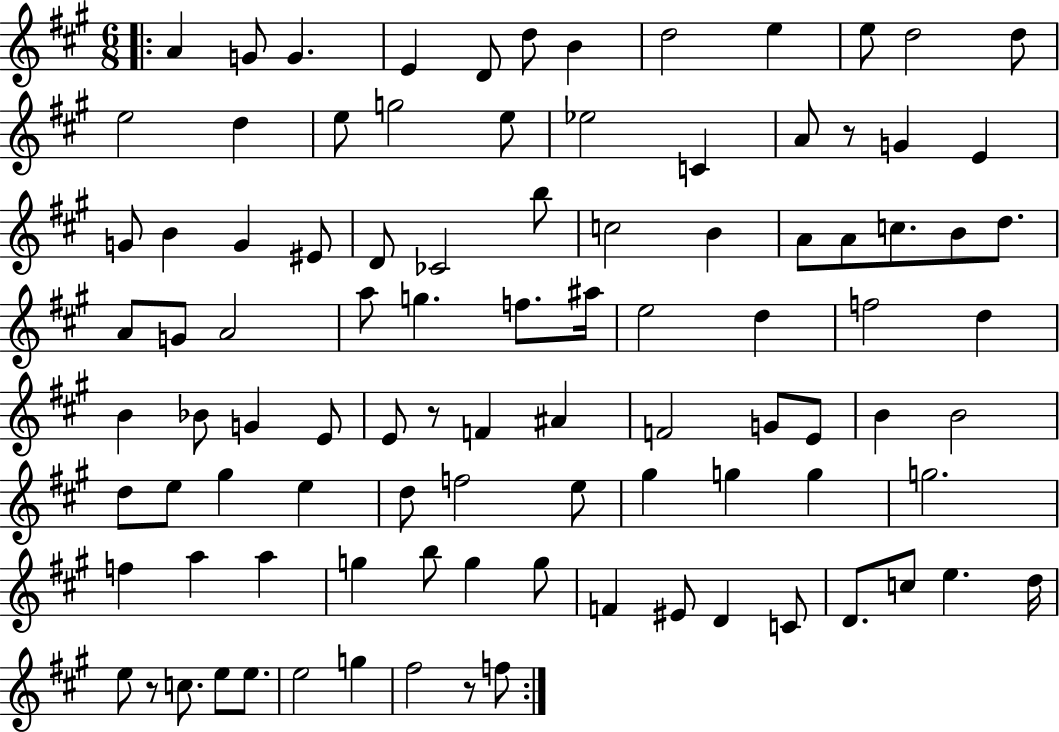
X:1
T:
M:6/8
L:1/8
K:A
|: A2 =G =G3 | E2 D d B2 | d4 e2 | e d4 d |
e4 d2 | e =g4 e | _e4 =C2 | A z =G2 E2 |
=G B2 =G2 ^E | D _C4 b | =c4 B2 | A A =c3/2 B d3/2 |
A =G A4 | a =g3 =f3/2 ^a/2 | e4 d2 | =f4 d2 |
B2 _B =G2 E | E z =F2 ^A2 | =F4 =G E | B2 B4 |
d e g2 e2 | d =f4 e | g2 =g2 =g2 | =g6 |
=f2 a2 a2 | =g2 b =g2 =g | =F2 ^E D2 =C | D3/2 =c e3 d/2 |
e z =c3/2 e e3/2 | e4 =g2 | f4 z =f :|